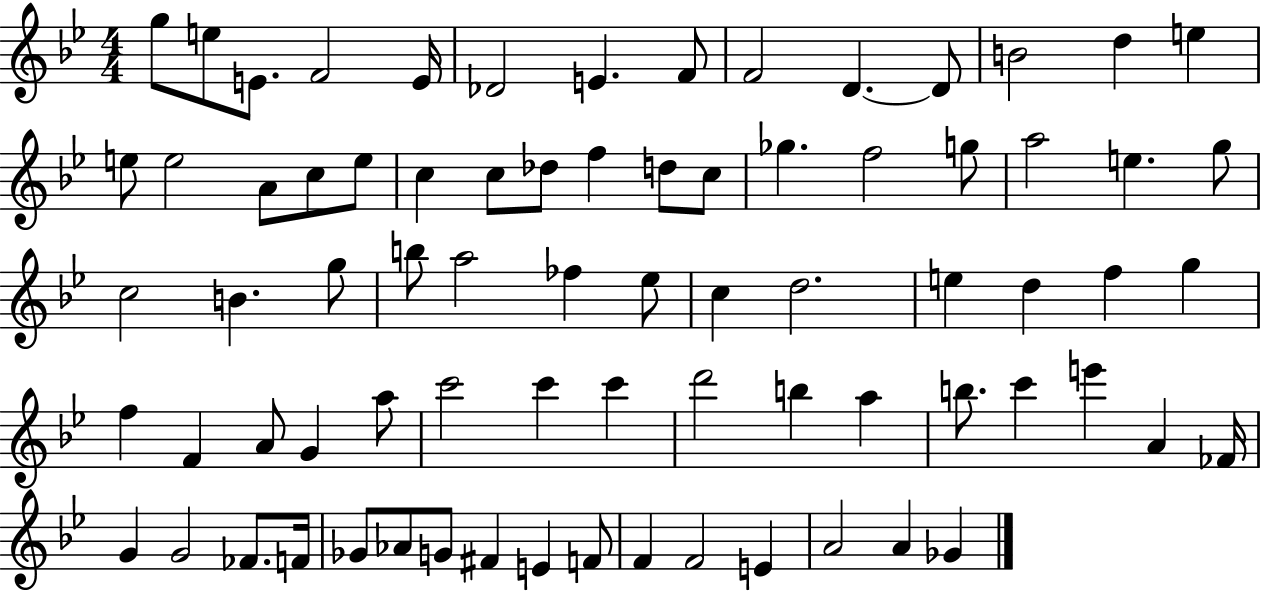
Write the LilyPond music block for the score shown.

{
  \clef treble
  \numericTimeSignature
  \time 4/4
  \key bes \major
  g''8 e''8 e'8. f'2 e'16 | des'2 e'4. f'8 | f'2 d'4.~ d'8 | b'2 d''4 e''4 | \break e''8 e''2 a'8 c''8 e''8 | c''4 c''8 des''8 f''4 d''8 c''8 | ges''4. f''2 g''8 | a''2 e''4. g''8 | \break c''2 b'4. g''8 | b''8 a''2 fes''4 ees''8 | c''4 d''2. | e''4 d''4 f''4 g''4 | \break f''4 f'4 a'8 g'4 a''8 | c'''2 c'''4 c'''4 | d'''2 b''4 a''4 | b''8. c'''4 e'''4 a'4 fes'16 | \break g'4 g'2 fes'8. f'16 | ges'8 aes'8 g'8 fis'4 e'4 f'8 | f'4 f'2 e'4 | a'2 a'4 ges'4 | \break \bar "|."
}